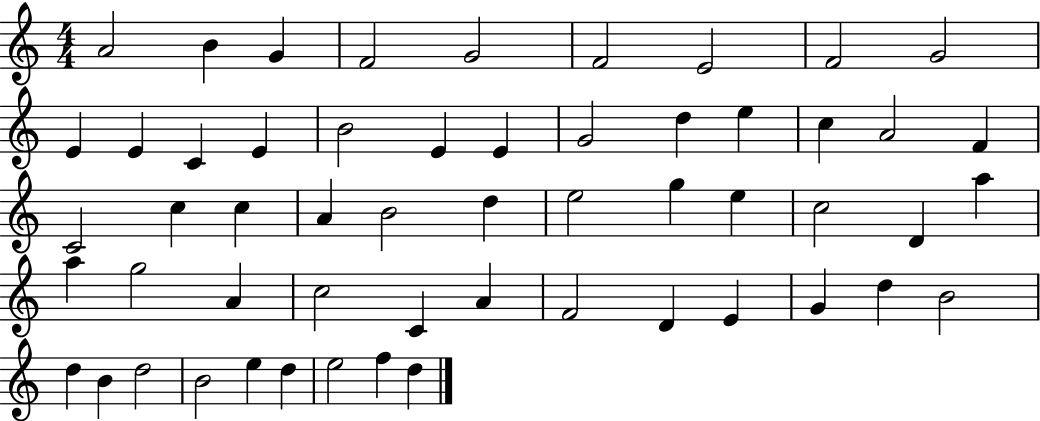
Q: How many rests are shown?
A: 0